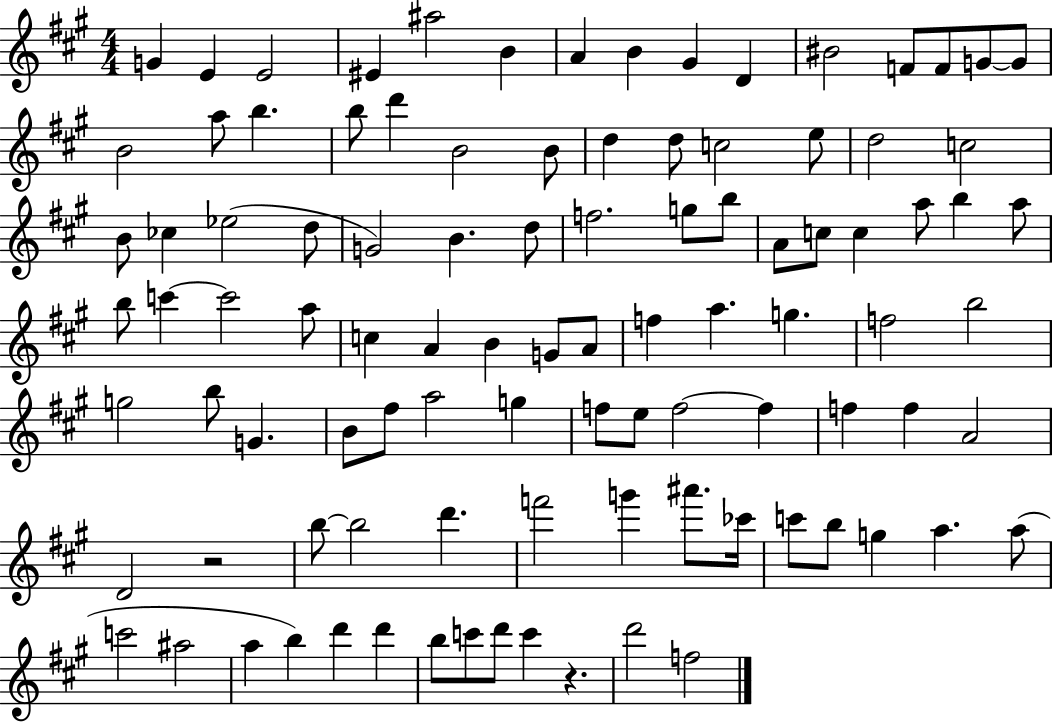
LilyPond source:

{
  \clef treble
  \numericTimeSignature
  \time 4/4
  \key a \major
  g'4 e'4 e'2 | eis'4 ais''2 b'4 | a'4 b'4 gis'4 d'4 | bis'2 f'8 f'8 g'8~ g'8 | \break b'2 a''8 b''4. | b''8 d'''4 b'2 b'8 | d''4 d''8 c''2 e''8 | d''2 c''2 | \break b'8 ces''4 ees''2( d''8 | g'2) b'4. d''8 | f''2. g''8 b''8 | a'8 c''8 c''4 a''8 b''4 a''8 | \break b''8 c'''4~ c'''2 a''8 | c''4 a'4 b'4 g'8 a'8 | f''4 a''4. g''4. | f''2 b''2 | \break g''2 b''8 g'4. | b'8 fis''8 a''2 g''4 | f''8 e''8 f''2~ f''4 | f''4 f''4 a'2 | \break d'2 r2 | b''8~ b''2 d'''4. | f'''2 g'''4 ais'''8. ces'''16 | c'''8 b''8 g''4 a''4. a''8( | \break c'''2 ais''2 | a''4 b''4) d'''4 d'''4 | b''8 c'''8 d'''8 c'''4 r4. | d'''2 f''2 | \break \bar "|."
}